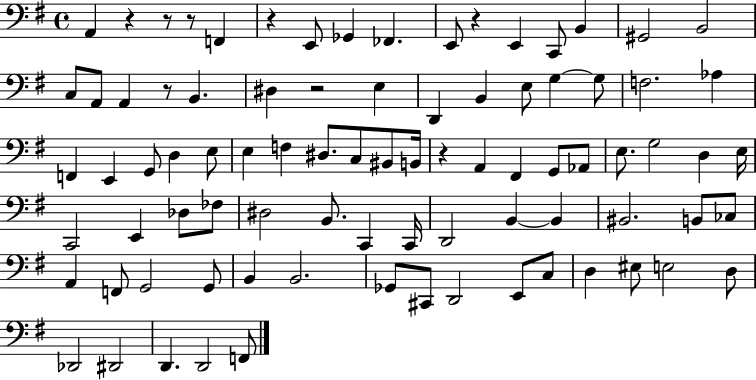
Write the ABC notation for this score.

X:1
T:
M:C
L:1/8
K:G clef=bass
A,,2 z2 z z =F,,2 | z2 E,, _G,,2 _F,,3 | E,, z2 E,,2 C,, B,,2 | ^G,,4 B,,4 |
C, A,, A,,2 z B,,3 | ^D,2 z4 E,2 | D,,2 B,,2 E, G,2- G, | =F,6 _A,2 |
=F,,2 E,,2 G,, D,2 E, | E,2 =F,2 ^D,3/2 C, ^B,, =B,,/2 | z2 A,,2 F,,2 G,, _A,, | E,3/2 G,4 D,2 E,/2 |
C,,4 E,,2 _D, _F, | ^D,4 B,,3/2 C,,2 C,,/2 | D,,4 B,,2- B,,2 | ^B,,6 =B,, _C, |
A,,2 =F,, G,,4 G,, | B,,2 B,,6 | _G,, ^C,, D,,4 E,, =C, | D,2 ^E, =E,4 D, |
_D,,4 ^D,,4 | D,,3 D,,4 =F,, |]